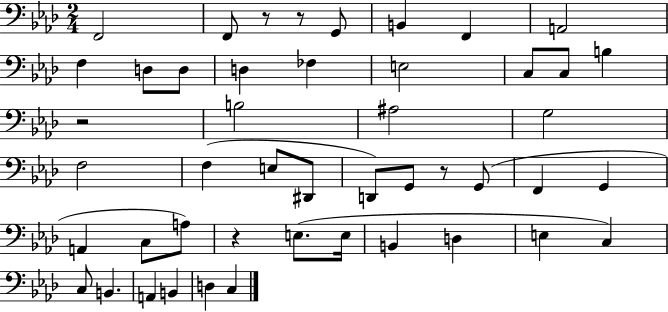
F2/h F2/e R/e R/e G2/e B2/q F2/q A2/h F3/q D3/e D3/e D3/q Fb3/q E3/h C3/e C3/e B3/q R/h B3/h A#3/h G3/h F3/h F3/q E3/e D#2/e D2/e G2/e R/e G2/e F2/q G2/q A2/q C3/e A3/e R/q E3/e. E3/s B2/q D3/q E3/q C3/q C3/e B2/q. A2/q B2/q D3/q C3/q